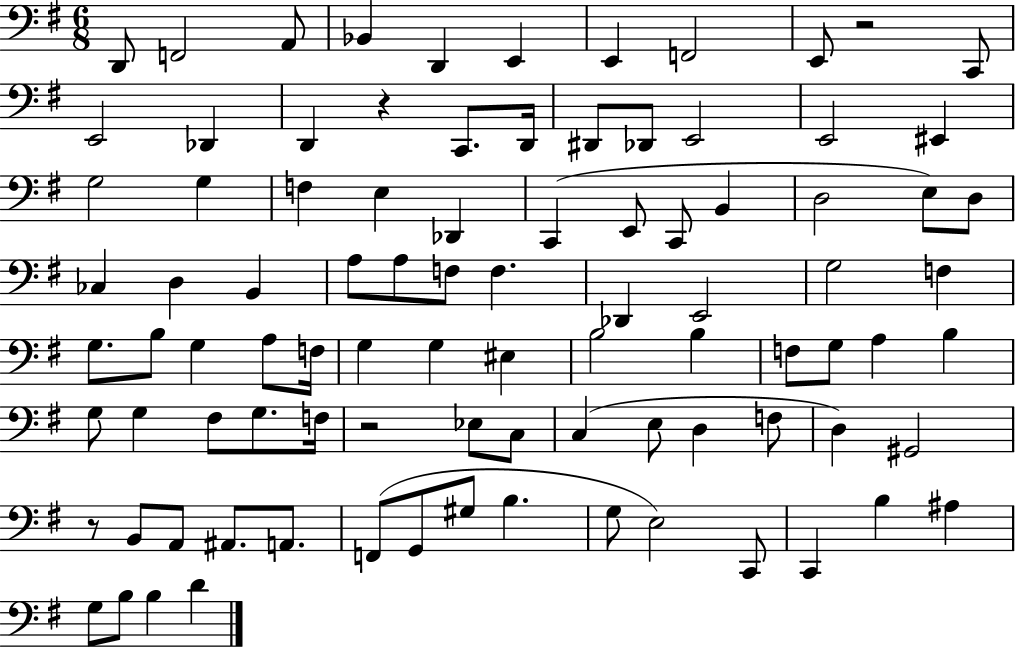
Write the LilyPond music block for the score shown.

{
  \clef bass
  \numericTimeSignature
  \time 6/8
  \key g \major
  d,8 f,2 a,8 | bes,4 d,4 e,4 | e,4 f,2 | e,8 r2 c,8 | \break e,2 des,4 | d,4 r4 c,8. d,16 | dis,8 des,8 e,2 | e,2 eis,4 | \break g2 g4 | f4 e4 des,4 | c,4( e,8 c,8 b,4 | d2 e8) d8 | \break ces4 d4 b,4 | a8 a8 f8 f4. | des,4 e,2 | g2 f4 | \break g8. b8 g4 a8 f16 | g4 g4 eis4 | b2 b4 | f8 g8 a4 b4 | \break g8 g4 fis8 g8. f16 | r2 ees8 c8 | c4( e8 d4 f8 | d4) gis,2 | \break r8 b,8 a,8 ais,8. a,8. | f,8( g,8 gis8 b4. | g8 e2) c,8 | c,4 b4 ais4 | \break g8 b8 b4 d'4 | \bar "|."
}